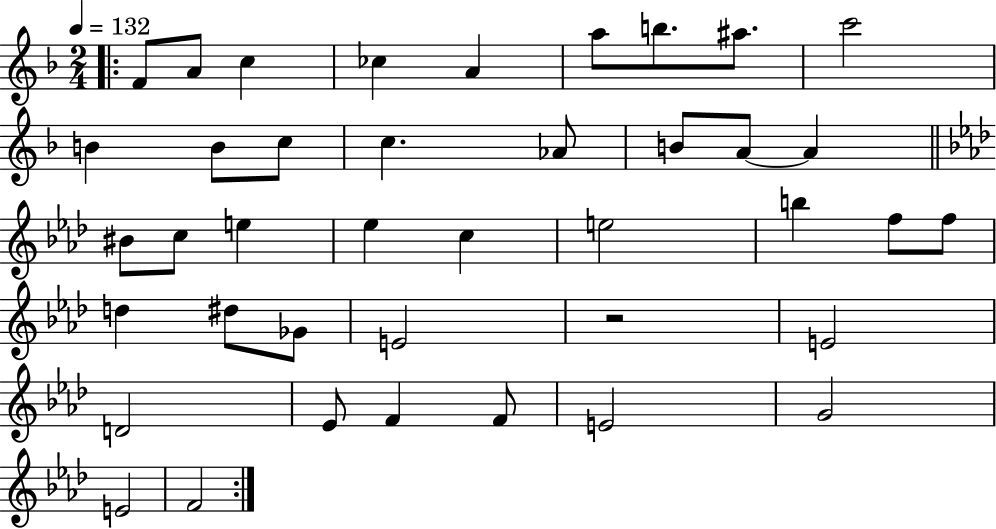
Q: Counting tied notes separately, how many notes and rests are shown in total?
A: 40